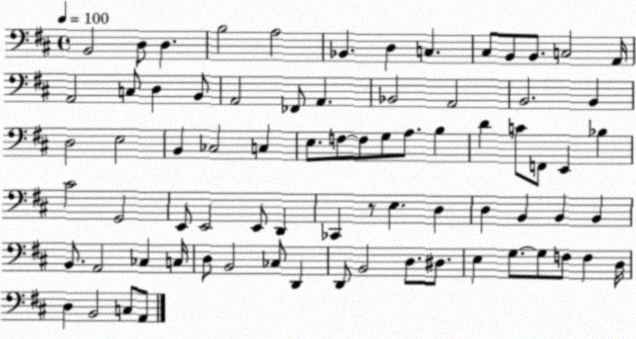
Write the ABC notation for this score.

X:1
T:
M:C
L:1/8
Q:1/4=100
K:D clef=bass
B,,4 D, D,3 | B,4 A,4 | _B,,3 D,2 =C,3 | C, B,, B,,3/2 =C,4 A,,/2 |
A,,4 =C, D,2 B,, | A,,4 _F,, A,,3 | _B,,4 A,,4 | B,,6 B,,2 |
D,4 E,4 | B,,2 _C,4 =C,2 | E,3/2 =F,- =F, G, A,3/2 B,2 | D2 =C =F,, E,,2 _B,2 |
C4 G,,4 | E,, E,,4 E,, D,,2 | _C,,2 z E,3 D,2 | D,2 B,,2 B,,2 B,,2 |
B,,3/2 A,,4 _C,2 =C,/2 | D, B,,4 _C, D,,2 | D,, B,,4 D,3/2 ^D,3/2 | E,2 G,3/2- G, =F, =F,2 D,/2 |
D,2 B,,4 =C, A,, |]